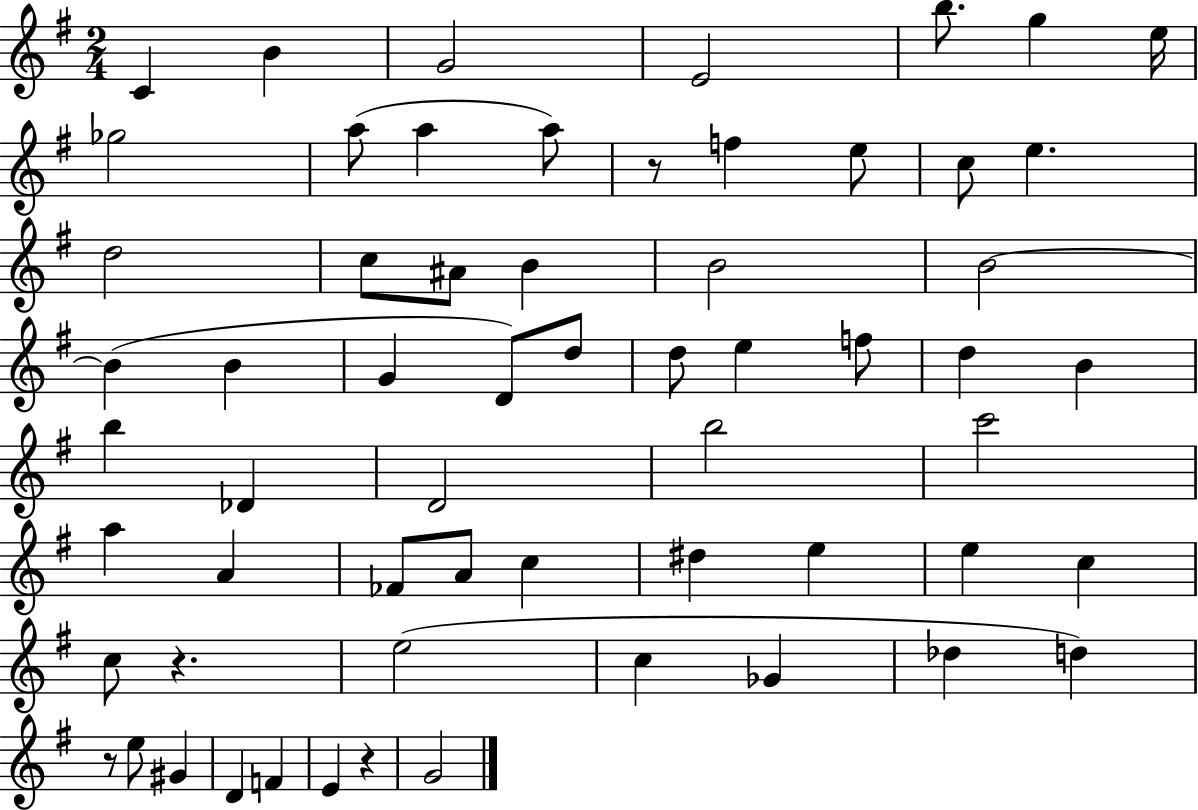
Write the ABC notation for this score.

X:1
T:
M:2/4
L:1/8
K:G
C2 B2 | G4 | E4 | b3/2 g2 e/2 |
_g4 | (a a2 a) | z =f2 e | c e3 |
d4 | c ^A B2 | B4 | B4- |
(B2 B2 | G2 D) d | d e2 =f | d2 B2 |
b2 _D2 | D4 | b4 | c'4 |
a2 A2 | _F A c2 | ^d2 e2 | e2 c2 |
c z3 | (e4 | c2 _G2 | _d2 =d2) |
z e ^G2 | D2 =F2 | E2 z2 | G4 |]